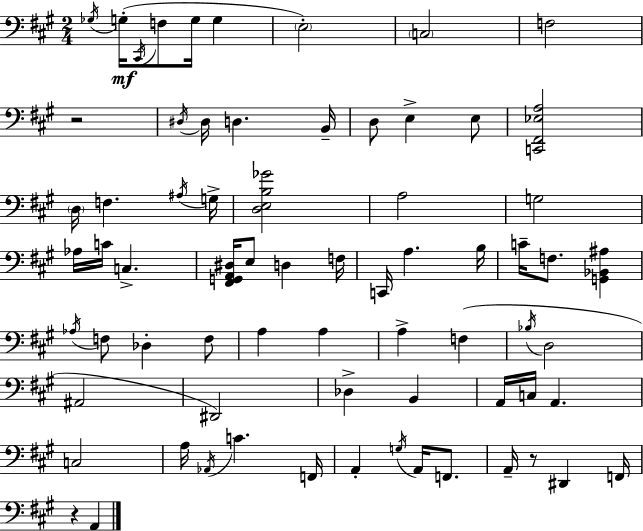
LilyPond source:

{
  \clef bass
  \numericTimeSignature
  \time 2/4
  \key a \major
  \acciaccatura { ges16 }\mf g16-.( \acciaccatura { cis,16 } f8 g16 g4 | \parenthesize e2-.) | \parenthesize c2 | f2 | \break r2 | \acciaccatura { dis16 } dis16 d4. b,16-- | d8 e4-> e8 | <c, fis, ees a>2 | \break \parenthesize d16 f4. \acciaccatura { ais16 } g16-> | <d e b ges'>2 | a2 | g2 | \break aes16 c'16 c4.-> | <fis, g, a, dis>16 e8 d4 f16 | c,16 a4. b16 | c'16-- f8. <g, bes, ais>4 | \break \acciaccatura { aes16 } f8 des4-. f8 | a4 a4 | a4-> f4( | \acciaccatura { bes16 } d2 | \break ais,2 | dis,2) | des4-> b,4 | a,16 c16 a,4. | \break c2 | a16 \acciaccatura { aes,16 } c'4. f,16 | a,4-. \acciaccatura { g16 } a,16 f,8. | a,16-- r8 dis,4 f,16 | \break r4 a,4 | \bar "|."
}